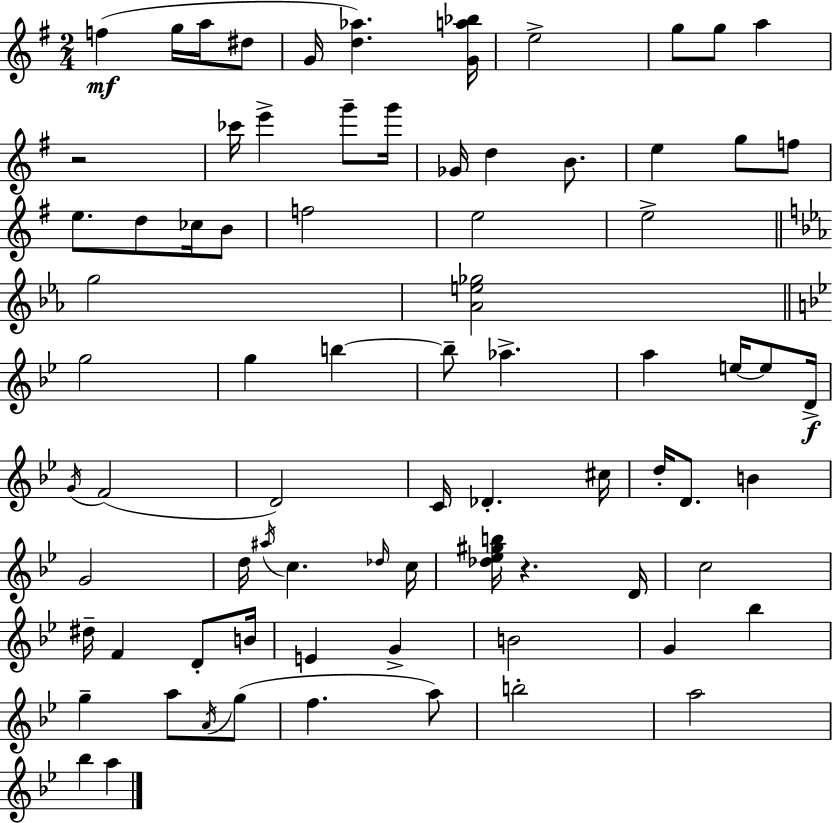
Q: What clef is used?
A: treble